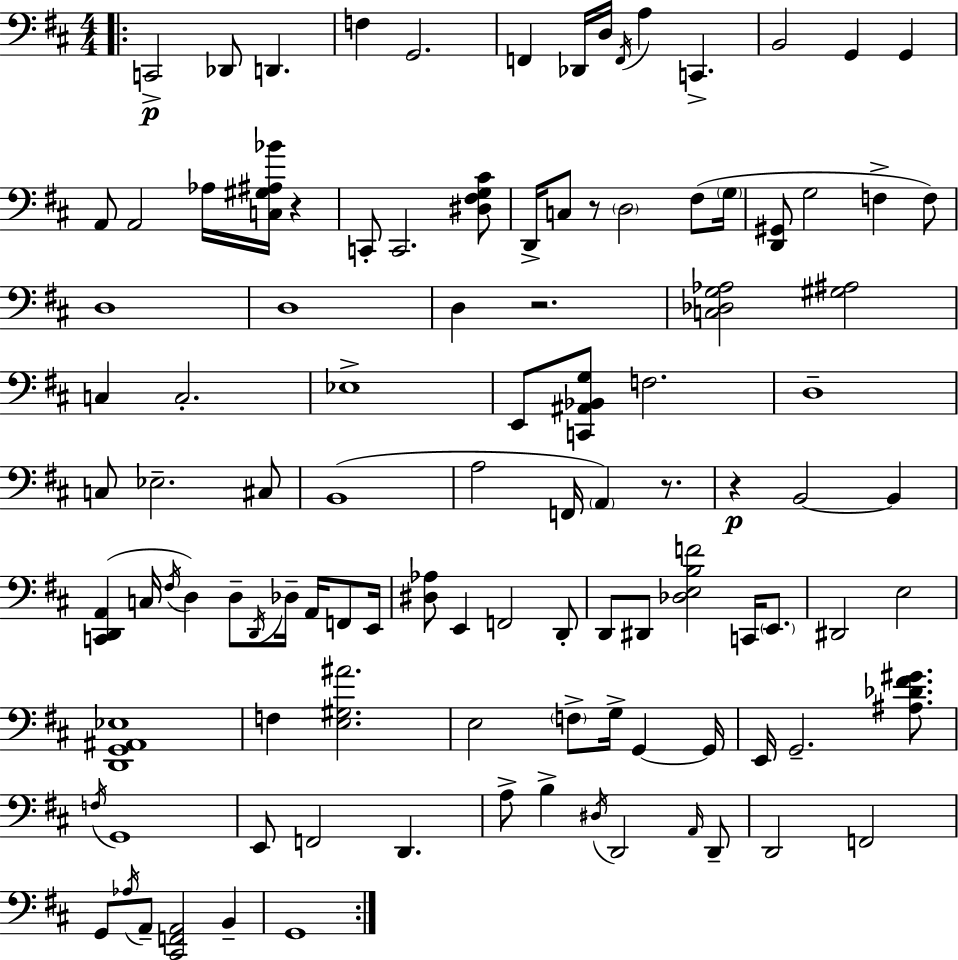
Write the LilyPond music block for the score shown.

{
  \clef bass
  \numericTimeSignature
  \time 4/4
  \key d \major
  \repeat volta 2 { \bar ".|:" c,2->\p des,8 d,4. | f4 g,2. | f,4 des,16 d16 \acciaccatura { f,16 } a4 c,4.-> | b,2 g,4 g,4 | \break a,8 a,2 aes16 <c gis ais bes'>16 r4 | c,8-. c,2. <dis fis g cis'>8 | d,16-> c8 r8 \parenthesize d2 fis8( \parenthesize g16 | <d, gis,>8 g2 f4-> f8) | \break d1 | d1 | d4 r2. | <c des g aes>2 <gis ais>2 | \break c4 c2.-. | ees1-> | e,8 <c, ais, bes, g>8 f2. | d1-- | \break c8 ees2.-- cis8 | b,1( | a2 f,16 \parenthesize a,4) r8. | r4\p b,2~ b,4 | \break <c, d, a,>4( c16 \acciaccatura { fis16 } d4) d8-- \acciaccatura { d,16 } des16-- a,16 f,8 e,16 | <dis aes>8 e,4 f,2 d,8-. | d,8 dis,8 <des e b f'>2 c,16 \parenthesize e,8. | dis,2 e2 | \break <d, g, ais, ees>1 | f4 <e gis ais'>2. | e2 \parenthesize f8-> g16-> g,4~ g,16 | e,16 g,2.-- <ais des' fis' gis'>8. | \break \acciaccatura { f16 } g,1 | e,8 f,2 d,4. | a8-> b4-> \acciaccatura { dis16 } d,2 \grace { a,16 } d,8-- | d,2 f,2 | \break g,8 \acciaccatura { aes16 } a,8-- <cis, f, a,>2 b,4-- | g,1 | }
}